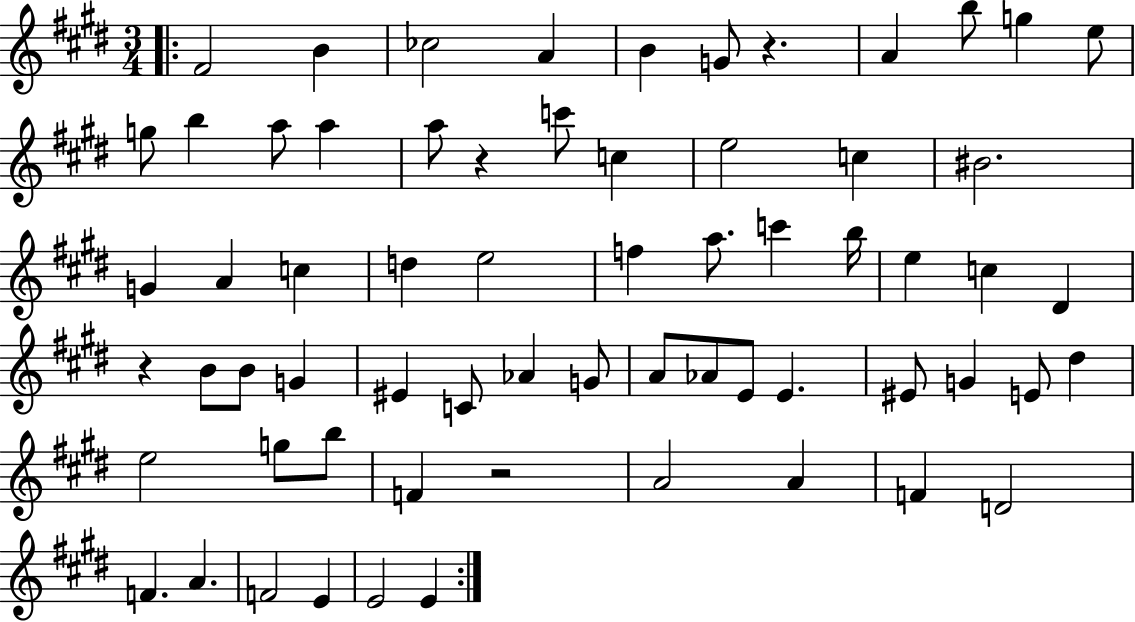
X:1
T:
M:3/4
L:1/8
K:E
|: F4 B2 | _c4 A2 | B2 =G z3 | A2 b =g2 e |
=g b2 a a2 | a z2 =c' =c2 | e4 =c2 | ^B6 |
=G2 A2 =c2 | =d2 e4 | =f2 a3/2 =c'2 b/2 | e2 =c2 D2 |
z2 B B =G2 | ^E2 =C _A2 =G | A _A E E3 | ^E =G2 =E d2 |
e4 =g b | =F2 z4 | A4 A2 | =F2 =D4 |
=F3 A3 | =F4 E2 | E4 E2 :|